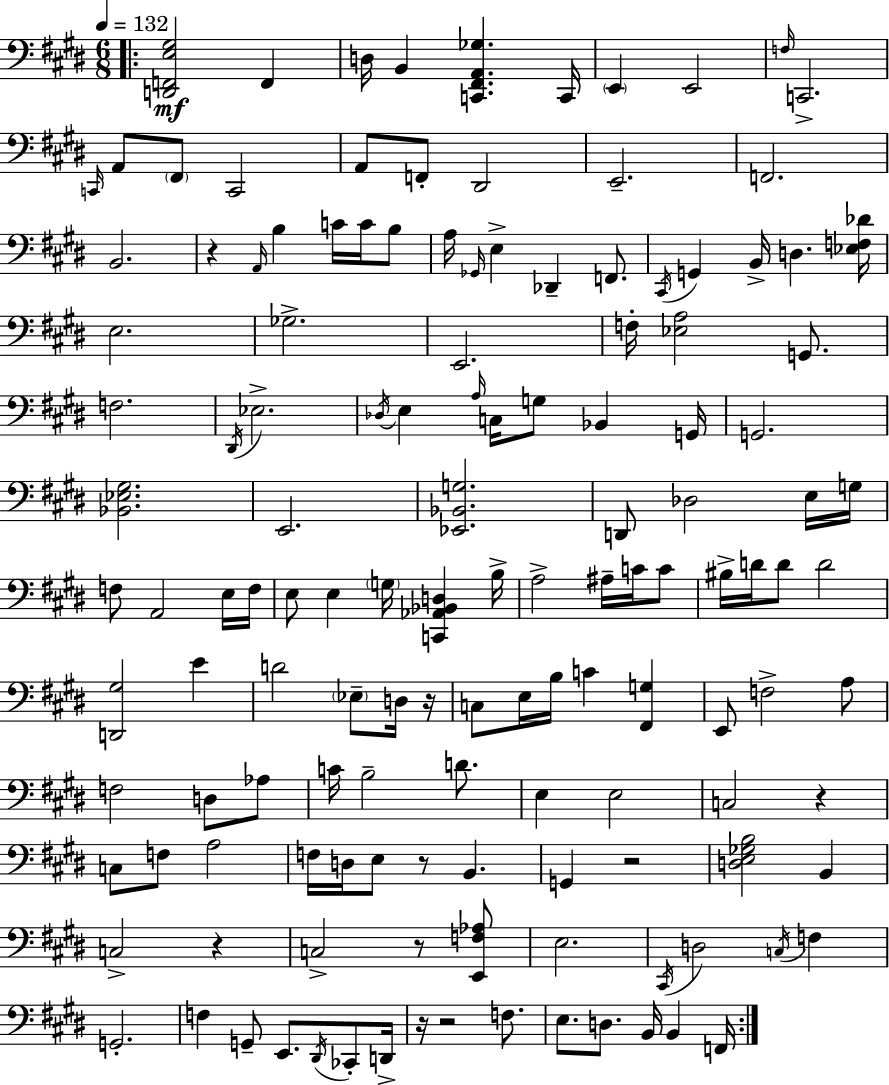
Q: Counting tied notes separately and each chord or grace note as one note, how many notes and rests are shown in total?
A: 138